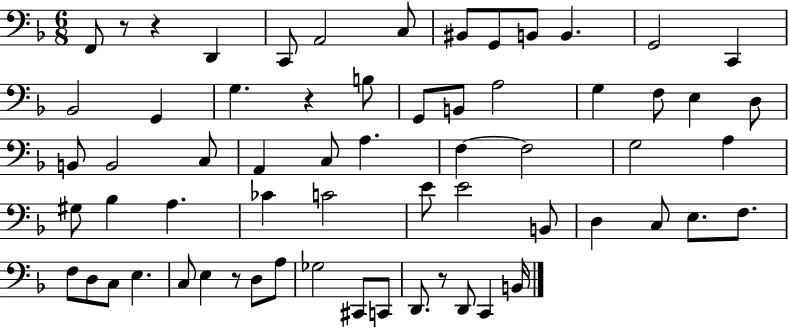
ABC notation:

X:1
T:
M:6/8
L:1/8
K:F clef=bass
F,, z z2 D,,2 | C,, A,,4 C, | ^B,, G,, =B,, =B,,3 | G,,4 C,,2 |
B,,4 G,,2 | G,3 z2 =B, | G,, =B,, A,4 | G,2 F, E,2 D, |
=B,, =B,,4 C, | A,,2 C, A,3 | F,2- F,4 | G,4 A,2 |
^G, B,2 A,3 | _C2 =C4 | E E4 =B,, | D,2 C, E,3/2 F,3/2 |
F, D, C, E,3 | C, E,2 z D, A, | _G,4 ^C,, =C,, | D,,3/2 z D,, C,,2 =B,,/2 |]